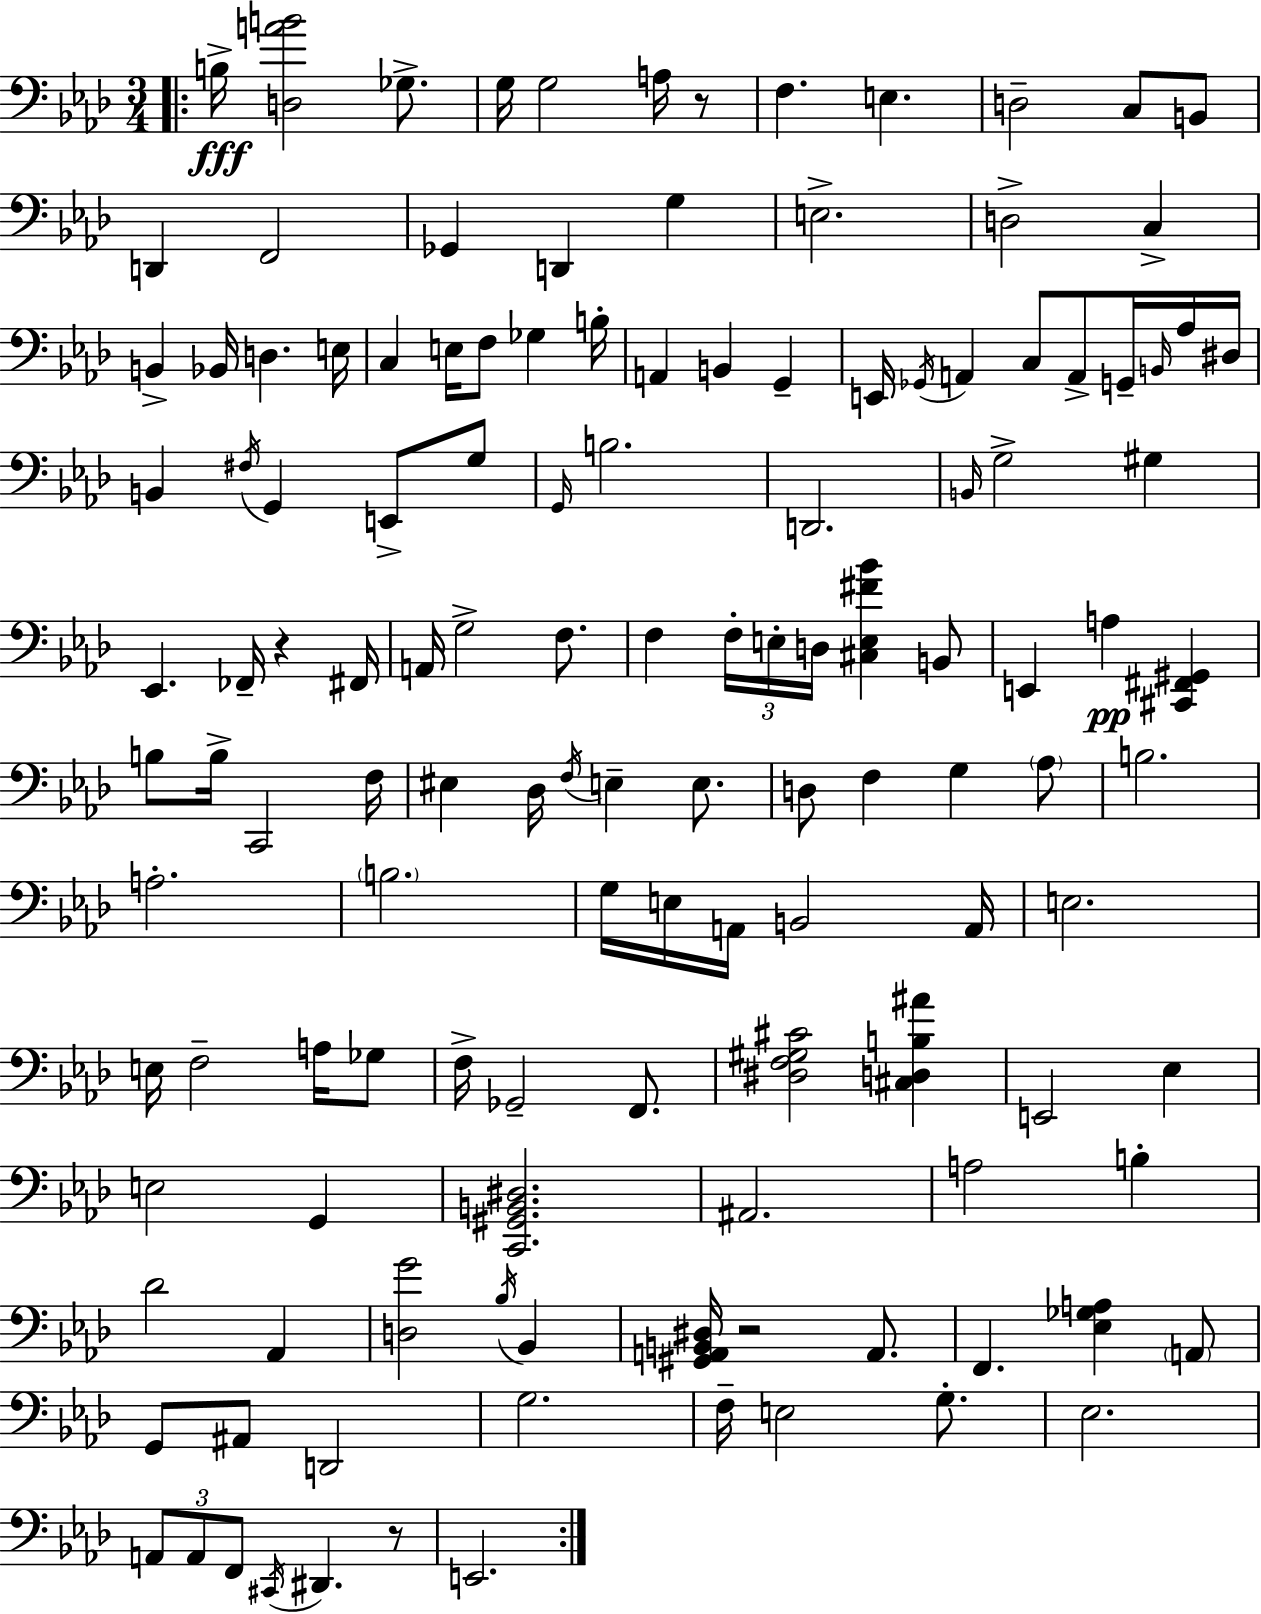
B3/s [D3,A4,B4]/h Gb3/e. G3/s G3/h A3/s R/e F3/q. E3/q. D3/h C3/e B2/e D2/q F2/h Gb2/q D2/q G3/q E3/h. D3/h C3/q B2/q Bb2/s D3/q. E3/s C3/q E3/s F3/e Gb3/q B3/s A2/q B2/q G2/q E2/s {Gb2/s} A2/q C3/e A2/e G2/s {B2/s} Ab3/s D#3/s B2/q {F#3/s} G2/q E2/e G3/e {G2/s} B3/h. D2/h. {B2/s} G3/h G#3/q Eb2/q. Fb2/s R/q F#2/s A2/s G3/h F3/e. F3/q 3(F3/s E3/s D3/s) [C#3,E3,F#4,Bb4]/q B2/e E2/q A3/q [C#2,F#2,G#2]/q B3/e B3/s C2/h F3/s E#3/q Db3/s {F3/s} E3/q E3/e. D3/e F3/q G3/q Ab3/e B3/h. A3/h. B3/h. G3/s E3/s A2/s B2/h A2/s E3/h. E3/s F3/h A3/s Gb3/e F3/s Gb2/h F2/e. [D#3,F3,G#3,C#4]/h [C#3,D3,B3,A#4]/q E2/h Eb3/q E3/h G2/q [C2,G#2,B2,D#3]/h. A#2/h. A3/h B3/q Db4/h Ab2/q [D3,G4]/h {Bb3/s} Bb2/q [G#2,A2,B2,D#3]/s R/h A2/e. F2/q. [Eb3,Gb3,A3]/q A2/e G2/e A#2/e D2/h G3/h. F3/s E3/h G3/e. Eb3/h. 3(A2/e A2/e F2/e) {C#2/s} D#2/q. R/e E2/h.